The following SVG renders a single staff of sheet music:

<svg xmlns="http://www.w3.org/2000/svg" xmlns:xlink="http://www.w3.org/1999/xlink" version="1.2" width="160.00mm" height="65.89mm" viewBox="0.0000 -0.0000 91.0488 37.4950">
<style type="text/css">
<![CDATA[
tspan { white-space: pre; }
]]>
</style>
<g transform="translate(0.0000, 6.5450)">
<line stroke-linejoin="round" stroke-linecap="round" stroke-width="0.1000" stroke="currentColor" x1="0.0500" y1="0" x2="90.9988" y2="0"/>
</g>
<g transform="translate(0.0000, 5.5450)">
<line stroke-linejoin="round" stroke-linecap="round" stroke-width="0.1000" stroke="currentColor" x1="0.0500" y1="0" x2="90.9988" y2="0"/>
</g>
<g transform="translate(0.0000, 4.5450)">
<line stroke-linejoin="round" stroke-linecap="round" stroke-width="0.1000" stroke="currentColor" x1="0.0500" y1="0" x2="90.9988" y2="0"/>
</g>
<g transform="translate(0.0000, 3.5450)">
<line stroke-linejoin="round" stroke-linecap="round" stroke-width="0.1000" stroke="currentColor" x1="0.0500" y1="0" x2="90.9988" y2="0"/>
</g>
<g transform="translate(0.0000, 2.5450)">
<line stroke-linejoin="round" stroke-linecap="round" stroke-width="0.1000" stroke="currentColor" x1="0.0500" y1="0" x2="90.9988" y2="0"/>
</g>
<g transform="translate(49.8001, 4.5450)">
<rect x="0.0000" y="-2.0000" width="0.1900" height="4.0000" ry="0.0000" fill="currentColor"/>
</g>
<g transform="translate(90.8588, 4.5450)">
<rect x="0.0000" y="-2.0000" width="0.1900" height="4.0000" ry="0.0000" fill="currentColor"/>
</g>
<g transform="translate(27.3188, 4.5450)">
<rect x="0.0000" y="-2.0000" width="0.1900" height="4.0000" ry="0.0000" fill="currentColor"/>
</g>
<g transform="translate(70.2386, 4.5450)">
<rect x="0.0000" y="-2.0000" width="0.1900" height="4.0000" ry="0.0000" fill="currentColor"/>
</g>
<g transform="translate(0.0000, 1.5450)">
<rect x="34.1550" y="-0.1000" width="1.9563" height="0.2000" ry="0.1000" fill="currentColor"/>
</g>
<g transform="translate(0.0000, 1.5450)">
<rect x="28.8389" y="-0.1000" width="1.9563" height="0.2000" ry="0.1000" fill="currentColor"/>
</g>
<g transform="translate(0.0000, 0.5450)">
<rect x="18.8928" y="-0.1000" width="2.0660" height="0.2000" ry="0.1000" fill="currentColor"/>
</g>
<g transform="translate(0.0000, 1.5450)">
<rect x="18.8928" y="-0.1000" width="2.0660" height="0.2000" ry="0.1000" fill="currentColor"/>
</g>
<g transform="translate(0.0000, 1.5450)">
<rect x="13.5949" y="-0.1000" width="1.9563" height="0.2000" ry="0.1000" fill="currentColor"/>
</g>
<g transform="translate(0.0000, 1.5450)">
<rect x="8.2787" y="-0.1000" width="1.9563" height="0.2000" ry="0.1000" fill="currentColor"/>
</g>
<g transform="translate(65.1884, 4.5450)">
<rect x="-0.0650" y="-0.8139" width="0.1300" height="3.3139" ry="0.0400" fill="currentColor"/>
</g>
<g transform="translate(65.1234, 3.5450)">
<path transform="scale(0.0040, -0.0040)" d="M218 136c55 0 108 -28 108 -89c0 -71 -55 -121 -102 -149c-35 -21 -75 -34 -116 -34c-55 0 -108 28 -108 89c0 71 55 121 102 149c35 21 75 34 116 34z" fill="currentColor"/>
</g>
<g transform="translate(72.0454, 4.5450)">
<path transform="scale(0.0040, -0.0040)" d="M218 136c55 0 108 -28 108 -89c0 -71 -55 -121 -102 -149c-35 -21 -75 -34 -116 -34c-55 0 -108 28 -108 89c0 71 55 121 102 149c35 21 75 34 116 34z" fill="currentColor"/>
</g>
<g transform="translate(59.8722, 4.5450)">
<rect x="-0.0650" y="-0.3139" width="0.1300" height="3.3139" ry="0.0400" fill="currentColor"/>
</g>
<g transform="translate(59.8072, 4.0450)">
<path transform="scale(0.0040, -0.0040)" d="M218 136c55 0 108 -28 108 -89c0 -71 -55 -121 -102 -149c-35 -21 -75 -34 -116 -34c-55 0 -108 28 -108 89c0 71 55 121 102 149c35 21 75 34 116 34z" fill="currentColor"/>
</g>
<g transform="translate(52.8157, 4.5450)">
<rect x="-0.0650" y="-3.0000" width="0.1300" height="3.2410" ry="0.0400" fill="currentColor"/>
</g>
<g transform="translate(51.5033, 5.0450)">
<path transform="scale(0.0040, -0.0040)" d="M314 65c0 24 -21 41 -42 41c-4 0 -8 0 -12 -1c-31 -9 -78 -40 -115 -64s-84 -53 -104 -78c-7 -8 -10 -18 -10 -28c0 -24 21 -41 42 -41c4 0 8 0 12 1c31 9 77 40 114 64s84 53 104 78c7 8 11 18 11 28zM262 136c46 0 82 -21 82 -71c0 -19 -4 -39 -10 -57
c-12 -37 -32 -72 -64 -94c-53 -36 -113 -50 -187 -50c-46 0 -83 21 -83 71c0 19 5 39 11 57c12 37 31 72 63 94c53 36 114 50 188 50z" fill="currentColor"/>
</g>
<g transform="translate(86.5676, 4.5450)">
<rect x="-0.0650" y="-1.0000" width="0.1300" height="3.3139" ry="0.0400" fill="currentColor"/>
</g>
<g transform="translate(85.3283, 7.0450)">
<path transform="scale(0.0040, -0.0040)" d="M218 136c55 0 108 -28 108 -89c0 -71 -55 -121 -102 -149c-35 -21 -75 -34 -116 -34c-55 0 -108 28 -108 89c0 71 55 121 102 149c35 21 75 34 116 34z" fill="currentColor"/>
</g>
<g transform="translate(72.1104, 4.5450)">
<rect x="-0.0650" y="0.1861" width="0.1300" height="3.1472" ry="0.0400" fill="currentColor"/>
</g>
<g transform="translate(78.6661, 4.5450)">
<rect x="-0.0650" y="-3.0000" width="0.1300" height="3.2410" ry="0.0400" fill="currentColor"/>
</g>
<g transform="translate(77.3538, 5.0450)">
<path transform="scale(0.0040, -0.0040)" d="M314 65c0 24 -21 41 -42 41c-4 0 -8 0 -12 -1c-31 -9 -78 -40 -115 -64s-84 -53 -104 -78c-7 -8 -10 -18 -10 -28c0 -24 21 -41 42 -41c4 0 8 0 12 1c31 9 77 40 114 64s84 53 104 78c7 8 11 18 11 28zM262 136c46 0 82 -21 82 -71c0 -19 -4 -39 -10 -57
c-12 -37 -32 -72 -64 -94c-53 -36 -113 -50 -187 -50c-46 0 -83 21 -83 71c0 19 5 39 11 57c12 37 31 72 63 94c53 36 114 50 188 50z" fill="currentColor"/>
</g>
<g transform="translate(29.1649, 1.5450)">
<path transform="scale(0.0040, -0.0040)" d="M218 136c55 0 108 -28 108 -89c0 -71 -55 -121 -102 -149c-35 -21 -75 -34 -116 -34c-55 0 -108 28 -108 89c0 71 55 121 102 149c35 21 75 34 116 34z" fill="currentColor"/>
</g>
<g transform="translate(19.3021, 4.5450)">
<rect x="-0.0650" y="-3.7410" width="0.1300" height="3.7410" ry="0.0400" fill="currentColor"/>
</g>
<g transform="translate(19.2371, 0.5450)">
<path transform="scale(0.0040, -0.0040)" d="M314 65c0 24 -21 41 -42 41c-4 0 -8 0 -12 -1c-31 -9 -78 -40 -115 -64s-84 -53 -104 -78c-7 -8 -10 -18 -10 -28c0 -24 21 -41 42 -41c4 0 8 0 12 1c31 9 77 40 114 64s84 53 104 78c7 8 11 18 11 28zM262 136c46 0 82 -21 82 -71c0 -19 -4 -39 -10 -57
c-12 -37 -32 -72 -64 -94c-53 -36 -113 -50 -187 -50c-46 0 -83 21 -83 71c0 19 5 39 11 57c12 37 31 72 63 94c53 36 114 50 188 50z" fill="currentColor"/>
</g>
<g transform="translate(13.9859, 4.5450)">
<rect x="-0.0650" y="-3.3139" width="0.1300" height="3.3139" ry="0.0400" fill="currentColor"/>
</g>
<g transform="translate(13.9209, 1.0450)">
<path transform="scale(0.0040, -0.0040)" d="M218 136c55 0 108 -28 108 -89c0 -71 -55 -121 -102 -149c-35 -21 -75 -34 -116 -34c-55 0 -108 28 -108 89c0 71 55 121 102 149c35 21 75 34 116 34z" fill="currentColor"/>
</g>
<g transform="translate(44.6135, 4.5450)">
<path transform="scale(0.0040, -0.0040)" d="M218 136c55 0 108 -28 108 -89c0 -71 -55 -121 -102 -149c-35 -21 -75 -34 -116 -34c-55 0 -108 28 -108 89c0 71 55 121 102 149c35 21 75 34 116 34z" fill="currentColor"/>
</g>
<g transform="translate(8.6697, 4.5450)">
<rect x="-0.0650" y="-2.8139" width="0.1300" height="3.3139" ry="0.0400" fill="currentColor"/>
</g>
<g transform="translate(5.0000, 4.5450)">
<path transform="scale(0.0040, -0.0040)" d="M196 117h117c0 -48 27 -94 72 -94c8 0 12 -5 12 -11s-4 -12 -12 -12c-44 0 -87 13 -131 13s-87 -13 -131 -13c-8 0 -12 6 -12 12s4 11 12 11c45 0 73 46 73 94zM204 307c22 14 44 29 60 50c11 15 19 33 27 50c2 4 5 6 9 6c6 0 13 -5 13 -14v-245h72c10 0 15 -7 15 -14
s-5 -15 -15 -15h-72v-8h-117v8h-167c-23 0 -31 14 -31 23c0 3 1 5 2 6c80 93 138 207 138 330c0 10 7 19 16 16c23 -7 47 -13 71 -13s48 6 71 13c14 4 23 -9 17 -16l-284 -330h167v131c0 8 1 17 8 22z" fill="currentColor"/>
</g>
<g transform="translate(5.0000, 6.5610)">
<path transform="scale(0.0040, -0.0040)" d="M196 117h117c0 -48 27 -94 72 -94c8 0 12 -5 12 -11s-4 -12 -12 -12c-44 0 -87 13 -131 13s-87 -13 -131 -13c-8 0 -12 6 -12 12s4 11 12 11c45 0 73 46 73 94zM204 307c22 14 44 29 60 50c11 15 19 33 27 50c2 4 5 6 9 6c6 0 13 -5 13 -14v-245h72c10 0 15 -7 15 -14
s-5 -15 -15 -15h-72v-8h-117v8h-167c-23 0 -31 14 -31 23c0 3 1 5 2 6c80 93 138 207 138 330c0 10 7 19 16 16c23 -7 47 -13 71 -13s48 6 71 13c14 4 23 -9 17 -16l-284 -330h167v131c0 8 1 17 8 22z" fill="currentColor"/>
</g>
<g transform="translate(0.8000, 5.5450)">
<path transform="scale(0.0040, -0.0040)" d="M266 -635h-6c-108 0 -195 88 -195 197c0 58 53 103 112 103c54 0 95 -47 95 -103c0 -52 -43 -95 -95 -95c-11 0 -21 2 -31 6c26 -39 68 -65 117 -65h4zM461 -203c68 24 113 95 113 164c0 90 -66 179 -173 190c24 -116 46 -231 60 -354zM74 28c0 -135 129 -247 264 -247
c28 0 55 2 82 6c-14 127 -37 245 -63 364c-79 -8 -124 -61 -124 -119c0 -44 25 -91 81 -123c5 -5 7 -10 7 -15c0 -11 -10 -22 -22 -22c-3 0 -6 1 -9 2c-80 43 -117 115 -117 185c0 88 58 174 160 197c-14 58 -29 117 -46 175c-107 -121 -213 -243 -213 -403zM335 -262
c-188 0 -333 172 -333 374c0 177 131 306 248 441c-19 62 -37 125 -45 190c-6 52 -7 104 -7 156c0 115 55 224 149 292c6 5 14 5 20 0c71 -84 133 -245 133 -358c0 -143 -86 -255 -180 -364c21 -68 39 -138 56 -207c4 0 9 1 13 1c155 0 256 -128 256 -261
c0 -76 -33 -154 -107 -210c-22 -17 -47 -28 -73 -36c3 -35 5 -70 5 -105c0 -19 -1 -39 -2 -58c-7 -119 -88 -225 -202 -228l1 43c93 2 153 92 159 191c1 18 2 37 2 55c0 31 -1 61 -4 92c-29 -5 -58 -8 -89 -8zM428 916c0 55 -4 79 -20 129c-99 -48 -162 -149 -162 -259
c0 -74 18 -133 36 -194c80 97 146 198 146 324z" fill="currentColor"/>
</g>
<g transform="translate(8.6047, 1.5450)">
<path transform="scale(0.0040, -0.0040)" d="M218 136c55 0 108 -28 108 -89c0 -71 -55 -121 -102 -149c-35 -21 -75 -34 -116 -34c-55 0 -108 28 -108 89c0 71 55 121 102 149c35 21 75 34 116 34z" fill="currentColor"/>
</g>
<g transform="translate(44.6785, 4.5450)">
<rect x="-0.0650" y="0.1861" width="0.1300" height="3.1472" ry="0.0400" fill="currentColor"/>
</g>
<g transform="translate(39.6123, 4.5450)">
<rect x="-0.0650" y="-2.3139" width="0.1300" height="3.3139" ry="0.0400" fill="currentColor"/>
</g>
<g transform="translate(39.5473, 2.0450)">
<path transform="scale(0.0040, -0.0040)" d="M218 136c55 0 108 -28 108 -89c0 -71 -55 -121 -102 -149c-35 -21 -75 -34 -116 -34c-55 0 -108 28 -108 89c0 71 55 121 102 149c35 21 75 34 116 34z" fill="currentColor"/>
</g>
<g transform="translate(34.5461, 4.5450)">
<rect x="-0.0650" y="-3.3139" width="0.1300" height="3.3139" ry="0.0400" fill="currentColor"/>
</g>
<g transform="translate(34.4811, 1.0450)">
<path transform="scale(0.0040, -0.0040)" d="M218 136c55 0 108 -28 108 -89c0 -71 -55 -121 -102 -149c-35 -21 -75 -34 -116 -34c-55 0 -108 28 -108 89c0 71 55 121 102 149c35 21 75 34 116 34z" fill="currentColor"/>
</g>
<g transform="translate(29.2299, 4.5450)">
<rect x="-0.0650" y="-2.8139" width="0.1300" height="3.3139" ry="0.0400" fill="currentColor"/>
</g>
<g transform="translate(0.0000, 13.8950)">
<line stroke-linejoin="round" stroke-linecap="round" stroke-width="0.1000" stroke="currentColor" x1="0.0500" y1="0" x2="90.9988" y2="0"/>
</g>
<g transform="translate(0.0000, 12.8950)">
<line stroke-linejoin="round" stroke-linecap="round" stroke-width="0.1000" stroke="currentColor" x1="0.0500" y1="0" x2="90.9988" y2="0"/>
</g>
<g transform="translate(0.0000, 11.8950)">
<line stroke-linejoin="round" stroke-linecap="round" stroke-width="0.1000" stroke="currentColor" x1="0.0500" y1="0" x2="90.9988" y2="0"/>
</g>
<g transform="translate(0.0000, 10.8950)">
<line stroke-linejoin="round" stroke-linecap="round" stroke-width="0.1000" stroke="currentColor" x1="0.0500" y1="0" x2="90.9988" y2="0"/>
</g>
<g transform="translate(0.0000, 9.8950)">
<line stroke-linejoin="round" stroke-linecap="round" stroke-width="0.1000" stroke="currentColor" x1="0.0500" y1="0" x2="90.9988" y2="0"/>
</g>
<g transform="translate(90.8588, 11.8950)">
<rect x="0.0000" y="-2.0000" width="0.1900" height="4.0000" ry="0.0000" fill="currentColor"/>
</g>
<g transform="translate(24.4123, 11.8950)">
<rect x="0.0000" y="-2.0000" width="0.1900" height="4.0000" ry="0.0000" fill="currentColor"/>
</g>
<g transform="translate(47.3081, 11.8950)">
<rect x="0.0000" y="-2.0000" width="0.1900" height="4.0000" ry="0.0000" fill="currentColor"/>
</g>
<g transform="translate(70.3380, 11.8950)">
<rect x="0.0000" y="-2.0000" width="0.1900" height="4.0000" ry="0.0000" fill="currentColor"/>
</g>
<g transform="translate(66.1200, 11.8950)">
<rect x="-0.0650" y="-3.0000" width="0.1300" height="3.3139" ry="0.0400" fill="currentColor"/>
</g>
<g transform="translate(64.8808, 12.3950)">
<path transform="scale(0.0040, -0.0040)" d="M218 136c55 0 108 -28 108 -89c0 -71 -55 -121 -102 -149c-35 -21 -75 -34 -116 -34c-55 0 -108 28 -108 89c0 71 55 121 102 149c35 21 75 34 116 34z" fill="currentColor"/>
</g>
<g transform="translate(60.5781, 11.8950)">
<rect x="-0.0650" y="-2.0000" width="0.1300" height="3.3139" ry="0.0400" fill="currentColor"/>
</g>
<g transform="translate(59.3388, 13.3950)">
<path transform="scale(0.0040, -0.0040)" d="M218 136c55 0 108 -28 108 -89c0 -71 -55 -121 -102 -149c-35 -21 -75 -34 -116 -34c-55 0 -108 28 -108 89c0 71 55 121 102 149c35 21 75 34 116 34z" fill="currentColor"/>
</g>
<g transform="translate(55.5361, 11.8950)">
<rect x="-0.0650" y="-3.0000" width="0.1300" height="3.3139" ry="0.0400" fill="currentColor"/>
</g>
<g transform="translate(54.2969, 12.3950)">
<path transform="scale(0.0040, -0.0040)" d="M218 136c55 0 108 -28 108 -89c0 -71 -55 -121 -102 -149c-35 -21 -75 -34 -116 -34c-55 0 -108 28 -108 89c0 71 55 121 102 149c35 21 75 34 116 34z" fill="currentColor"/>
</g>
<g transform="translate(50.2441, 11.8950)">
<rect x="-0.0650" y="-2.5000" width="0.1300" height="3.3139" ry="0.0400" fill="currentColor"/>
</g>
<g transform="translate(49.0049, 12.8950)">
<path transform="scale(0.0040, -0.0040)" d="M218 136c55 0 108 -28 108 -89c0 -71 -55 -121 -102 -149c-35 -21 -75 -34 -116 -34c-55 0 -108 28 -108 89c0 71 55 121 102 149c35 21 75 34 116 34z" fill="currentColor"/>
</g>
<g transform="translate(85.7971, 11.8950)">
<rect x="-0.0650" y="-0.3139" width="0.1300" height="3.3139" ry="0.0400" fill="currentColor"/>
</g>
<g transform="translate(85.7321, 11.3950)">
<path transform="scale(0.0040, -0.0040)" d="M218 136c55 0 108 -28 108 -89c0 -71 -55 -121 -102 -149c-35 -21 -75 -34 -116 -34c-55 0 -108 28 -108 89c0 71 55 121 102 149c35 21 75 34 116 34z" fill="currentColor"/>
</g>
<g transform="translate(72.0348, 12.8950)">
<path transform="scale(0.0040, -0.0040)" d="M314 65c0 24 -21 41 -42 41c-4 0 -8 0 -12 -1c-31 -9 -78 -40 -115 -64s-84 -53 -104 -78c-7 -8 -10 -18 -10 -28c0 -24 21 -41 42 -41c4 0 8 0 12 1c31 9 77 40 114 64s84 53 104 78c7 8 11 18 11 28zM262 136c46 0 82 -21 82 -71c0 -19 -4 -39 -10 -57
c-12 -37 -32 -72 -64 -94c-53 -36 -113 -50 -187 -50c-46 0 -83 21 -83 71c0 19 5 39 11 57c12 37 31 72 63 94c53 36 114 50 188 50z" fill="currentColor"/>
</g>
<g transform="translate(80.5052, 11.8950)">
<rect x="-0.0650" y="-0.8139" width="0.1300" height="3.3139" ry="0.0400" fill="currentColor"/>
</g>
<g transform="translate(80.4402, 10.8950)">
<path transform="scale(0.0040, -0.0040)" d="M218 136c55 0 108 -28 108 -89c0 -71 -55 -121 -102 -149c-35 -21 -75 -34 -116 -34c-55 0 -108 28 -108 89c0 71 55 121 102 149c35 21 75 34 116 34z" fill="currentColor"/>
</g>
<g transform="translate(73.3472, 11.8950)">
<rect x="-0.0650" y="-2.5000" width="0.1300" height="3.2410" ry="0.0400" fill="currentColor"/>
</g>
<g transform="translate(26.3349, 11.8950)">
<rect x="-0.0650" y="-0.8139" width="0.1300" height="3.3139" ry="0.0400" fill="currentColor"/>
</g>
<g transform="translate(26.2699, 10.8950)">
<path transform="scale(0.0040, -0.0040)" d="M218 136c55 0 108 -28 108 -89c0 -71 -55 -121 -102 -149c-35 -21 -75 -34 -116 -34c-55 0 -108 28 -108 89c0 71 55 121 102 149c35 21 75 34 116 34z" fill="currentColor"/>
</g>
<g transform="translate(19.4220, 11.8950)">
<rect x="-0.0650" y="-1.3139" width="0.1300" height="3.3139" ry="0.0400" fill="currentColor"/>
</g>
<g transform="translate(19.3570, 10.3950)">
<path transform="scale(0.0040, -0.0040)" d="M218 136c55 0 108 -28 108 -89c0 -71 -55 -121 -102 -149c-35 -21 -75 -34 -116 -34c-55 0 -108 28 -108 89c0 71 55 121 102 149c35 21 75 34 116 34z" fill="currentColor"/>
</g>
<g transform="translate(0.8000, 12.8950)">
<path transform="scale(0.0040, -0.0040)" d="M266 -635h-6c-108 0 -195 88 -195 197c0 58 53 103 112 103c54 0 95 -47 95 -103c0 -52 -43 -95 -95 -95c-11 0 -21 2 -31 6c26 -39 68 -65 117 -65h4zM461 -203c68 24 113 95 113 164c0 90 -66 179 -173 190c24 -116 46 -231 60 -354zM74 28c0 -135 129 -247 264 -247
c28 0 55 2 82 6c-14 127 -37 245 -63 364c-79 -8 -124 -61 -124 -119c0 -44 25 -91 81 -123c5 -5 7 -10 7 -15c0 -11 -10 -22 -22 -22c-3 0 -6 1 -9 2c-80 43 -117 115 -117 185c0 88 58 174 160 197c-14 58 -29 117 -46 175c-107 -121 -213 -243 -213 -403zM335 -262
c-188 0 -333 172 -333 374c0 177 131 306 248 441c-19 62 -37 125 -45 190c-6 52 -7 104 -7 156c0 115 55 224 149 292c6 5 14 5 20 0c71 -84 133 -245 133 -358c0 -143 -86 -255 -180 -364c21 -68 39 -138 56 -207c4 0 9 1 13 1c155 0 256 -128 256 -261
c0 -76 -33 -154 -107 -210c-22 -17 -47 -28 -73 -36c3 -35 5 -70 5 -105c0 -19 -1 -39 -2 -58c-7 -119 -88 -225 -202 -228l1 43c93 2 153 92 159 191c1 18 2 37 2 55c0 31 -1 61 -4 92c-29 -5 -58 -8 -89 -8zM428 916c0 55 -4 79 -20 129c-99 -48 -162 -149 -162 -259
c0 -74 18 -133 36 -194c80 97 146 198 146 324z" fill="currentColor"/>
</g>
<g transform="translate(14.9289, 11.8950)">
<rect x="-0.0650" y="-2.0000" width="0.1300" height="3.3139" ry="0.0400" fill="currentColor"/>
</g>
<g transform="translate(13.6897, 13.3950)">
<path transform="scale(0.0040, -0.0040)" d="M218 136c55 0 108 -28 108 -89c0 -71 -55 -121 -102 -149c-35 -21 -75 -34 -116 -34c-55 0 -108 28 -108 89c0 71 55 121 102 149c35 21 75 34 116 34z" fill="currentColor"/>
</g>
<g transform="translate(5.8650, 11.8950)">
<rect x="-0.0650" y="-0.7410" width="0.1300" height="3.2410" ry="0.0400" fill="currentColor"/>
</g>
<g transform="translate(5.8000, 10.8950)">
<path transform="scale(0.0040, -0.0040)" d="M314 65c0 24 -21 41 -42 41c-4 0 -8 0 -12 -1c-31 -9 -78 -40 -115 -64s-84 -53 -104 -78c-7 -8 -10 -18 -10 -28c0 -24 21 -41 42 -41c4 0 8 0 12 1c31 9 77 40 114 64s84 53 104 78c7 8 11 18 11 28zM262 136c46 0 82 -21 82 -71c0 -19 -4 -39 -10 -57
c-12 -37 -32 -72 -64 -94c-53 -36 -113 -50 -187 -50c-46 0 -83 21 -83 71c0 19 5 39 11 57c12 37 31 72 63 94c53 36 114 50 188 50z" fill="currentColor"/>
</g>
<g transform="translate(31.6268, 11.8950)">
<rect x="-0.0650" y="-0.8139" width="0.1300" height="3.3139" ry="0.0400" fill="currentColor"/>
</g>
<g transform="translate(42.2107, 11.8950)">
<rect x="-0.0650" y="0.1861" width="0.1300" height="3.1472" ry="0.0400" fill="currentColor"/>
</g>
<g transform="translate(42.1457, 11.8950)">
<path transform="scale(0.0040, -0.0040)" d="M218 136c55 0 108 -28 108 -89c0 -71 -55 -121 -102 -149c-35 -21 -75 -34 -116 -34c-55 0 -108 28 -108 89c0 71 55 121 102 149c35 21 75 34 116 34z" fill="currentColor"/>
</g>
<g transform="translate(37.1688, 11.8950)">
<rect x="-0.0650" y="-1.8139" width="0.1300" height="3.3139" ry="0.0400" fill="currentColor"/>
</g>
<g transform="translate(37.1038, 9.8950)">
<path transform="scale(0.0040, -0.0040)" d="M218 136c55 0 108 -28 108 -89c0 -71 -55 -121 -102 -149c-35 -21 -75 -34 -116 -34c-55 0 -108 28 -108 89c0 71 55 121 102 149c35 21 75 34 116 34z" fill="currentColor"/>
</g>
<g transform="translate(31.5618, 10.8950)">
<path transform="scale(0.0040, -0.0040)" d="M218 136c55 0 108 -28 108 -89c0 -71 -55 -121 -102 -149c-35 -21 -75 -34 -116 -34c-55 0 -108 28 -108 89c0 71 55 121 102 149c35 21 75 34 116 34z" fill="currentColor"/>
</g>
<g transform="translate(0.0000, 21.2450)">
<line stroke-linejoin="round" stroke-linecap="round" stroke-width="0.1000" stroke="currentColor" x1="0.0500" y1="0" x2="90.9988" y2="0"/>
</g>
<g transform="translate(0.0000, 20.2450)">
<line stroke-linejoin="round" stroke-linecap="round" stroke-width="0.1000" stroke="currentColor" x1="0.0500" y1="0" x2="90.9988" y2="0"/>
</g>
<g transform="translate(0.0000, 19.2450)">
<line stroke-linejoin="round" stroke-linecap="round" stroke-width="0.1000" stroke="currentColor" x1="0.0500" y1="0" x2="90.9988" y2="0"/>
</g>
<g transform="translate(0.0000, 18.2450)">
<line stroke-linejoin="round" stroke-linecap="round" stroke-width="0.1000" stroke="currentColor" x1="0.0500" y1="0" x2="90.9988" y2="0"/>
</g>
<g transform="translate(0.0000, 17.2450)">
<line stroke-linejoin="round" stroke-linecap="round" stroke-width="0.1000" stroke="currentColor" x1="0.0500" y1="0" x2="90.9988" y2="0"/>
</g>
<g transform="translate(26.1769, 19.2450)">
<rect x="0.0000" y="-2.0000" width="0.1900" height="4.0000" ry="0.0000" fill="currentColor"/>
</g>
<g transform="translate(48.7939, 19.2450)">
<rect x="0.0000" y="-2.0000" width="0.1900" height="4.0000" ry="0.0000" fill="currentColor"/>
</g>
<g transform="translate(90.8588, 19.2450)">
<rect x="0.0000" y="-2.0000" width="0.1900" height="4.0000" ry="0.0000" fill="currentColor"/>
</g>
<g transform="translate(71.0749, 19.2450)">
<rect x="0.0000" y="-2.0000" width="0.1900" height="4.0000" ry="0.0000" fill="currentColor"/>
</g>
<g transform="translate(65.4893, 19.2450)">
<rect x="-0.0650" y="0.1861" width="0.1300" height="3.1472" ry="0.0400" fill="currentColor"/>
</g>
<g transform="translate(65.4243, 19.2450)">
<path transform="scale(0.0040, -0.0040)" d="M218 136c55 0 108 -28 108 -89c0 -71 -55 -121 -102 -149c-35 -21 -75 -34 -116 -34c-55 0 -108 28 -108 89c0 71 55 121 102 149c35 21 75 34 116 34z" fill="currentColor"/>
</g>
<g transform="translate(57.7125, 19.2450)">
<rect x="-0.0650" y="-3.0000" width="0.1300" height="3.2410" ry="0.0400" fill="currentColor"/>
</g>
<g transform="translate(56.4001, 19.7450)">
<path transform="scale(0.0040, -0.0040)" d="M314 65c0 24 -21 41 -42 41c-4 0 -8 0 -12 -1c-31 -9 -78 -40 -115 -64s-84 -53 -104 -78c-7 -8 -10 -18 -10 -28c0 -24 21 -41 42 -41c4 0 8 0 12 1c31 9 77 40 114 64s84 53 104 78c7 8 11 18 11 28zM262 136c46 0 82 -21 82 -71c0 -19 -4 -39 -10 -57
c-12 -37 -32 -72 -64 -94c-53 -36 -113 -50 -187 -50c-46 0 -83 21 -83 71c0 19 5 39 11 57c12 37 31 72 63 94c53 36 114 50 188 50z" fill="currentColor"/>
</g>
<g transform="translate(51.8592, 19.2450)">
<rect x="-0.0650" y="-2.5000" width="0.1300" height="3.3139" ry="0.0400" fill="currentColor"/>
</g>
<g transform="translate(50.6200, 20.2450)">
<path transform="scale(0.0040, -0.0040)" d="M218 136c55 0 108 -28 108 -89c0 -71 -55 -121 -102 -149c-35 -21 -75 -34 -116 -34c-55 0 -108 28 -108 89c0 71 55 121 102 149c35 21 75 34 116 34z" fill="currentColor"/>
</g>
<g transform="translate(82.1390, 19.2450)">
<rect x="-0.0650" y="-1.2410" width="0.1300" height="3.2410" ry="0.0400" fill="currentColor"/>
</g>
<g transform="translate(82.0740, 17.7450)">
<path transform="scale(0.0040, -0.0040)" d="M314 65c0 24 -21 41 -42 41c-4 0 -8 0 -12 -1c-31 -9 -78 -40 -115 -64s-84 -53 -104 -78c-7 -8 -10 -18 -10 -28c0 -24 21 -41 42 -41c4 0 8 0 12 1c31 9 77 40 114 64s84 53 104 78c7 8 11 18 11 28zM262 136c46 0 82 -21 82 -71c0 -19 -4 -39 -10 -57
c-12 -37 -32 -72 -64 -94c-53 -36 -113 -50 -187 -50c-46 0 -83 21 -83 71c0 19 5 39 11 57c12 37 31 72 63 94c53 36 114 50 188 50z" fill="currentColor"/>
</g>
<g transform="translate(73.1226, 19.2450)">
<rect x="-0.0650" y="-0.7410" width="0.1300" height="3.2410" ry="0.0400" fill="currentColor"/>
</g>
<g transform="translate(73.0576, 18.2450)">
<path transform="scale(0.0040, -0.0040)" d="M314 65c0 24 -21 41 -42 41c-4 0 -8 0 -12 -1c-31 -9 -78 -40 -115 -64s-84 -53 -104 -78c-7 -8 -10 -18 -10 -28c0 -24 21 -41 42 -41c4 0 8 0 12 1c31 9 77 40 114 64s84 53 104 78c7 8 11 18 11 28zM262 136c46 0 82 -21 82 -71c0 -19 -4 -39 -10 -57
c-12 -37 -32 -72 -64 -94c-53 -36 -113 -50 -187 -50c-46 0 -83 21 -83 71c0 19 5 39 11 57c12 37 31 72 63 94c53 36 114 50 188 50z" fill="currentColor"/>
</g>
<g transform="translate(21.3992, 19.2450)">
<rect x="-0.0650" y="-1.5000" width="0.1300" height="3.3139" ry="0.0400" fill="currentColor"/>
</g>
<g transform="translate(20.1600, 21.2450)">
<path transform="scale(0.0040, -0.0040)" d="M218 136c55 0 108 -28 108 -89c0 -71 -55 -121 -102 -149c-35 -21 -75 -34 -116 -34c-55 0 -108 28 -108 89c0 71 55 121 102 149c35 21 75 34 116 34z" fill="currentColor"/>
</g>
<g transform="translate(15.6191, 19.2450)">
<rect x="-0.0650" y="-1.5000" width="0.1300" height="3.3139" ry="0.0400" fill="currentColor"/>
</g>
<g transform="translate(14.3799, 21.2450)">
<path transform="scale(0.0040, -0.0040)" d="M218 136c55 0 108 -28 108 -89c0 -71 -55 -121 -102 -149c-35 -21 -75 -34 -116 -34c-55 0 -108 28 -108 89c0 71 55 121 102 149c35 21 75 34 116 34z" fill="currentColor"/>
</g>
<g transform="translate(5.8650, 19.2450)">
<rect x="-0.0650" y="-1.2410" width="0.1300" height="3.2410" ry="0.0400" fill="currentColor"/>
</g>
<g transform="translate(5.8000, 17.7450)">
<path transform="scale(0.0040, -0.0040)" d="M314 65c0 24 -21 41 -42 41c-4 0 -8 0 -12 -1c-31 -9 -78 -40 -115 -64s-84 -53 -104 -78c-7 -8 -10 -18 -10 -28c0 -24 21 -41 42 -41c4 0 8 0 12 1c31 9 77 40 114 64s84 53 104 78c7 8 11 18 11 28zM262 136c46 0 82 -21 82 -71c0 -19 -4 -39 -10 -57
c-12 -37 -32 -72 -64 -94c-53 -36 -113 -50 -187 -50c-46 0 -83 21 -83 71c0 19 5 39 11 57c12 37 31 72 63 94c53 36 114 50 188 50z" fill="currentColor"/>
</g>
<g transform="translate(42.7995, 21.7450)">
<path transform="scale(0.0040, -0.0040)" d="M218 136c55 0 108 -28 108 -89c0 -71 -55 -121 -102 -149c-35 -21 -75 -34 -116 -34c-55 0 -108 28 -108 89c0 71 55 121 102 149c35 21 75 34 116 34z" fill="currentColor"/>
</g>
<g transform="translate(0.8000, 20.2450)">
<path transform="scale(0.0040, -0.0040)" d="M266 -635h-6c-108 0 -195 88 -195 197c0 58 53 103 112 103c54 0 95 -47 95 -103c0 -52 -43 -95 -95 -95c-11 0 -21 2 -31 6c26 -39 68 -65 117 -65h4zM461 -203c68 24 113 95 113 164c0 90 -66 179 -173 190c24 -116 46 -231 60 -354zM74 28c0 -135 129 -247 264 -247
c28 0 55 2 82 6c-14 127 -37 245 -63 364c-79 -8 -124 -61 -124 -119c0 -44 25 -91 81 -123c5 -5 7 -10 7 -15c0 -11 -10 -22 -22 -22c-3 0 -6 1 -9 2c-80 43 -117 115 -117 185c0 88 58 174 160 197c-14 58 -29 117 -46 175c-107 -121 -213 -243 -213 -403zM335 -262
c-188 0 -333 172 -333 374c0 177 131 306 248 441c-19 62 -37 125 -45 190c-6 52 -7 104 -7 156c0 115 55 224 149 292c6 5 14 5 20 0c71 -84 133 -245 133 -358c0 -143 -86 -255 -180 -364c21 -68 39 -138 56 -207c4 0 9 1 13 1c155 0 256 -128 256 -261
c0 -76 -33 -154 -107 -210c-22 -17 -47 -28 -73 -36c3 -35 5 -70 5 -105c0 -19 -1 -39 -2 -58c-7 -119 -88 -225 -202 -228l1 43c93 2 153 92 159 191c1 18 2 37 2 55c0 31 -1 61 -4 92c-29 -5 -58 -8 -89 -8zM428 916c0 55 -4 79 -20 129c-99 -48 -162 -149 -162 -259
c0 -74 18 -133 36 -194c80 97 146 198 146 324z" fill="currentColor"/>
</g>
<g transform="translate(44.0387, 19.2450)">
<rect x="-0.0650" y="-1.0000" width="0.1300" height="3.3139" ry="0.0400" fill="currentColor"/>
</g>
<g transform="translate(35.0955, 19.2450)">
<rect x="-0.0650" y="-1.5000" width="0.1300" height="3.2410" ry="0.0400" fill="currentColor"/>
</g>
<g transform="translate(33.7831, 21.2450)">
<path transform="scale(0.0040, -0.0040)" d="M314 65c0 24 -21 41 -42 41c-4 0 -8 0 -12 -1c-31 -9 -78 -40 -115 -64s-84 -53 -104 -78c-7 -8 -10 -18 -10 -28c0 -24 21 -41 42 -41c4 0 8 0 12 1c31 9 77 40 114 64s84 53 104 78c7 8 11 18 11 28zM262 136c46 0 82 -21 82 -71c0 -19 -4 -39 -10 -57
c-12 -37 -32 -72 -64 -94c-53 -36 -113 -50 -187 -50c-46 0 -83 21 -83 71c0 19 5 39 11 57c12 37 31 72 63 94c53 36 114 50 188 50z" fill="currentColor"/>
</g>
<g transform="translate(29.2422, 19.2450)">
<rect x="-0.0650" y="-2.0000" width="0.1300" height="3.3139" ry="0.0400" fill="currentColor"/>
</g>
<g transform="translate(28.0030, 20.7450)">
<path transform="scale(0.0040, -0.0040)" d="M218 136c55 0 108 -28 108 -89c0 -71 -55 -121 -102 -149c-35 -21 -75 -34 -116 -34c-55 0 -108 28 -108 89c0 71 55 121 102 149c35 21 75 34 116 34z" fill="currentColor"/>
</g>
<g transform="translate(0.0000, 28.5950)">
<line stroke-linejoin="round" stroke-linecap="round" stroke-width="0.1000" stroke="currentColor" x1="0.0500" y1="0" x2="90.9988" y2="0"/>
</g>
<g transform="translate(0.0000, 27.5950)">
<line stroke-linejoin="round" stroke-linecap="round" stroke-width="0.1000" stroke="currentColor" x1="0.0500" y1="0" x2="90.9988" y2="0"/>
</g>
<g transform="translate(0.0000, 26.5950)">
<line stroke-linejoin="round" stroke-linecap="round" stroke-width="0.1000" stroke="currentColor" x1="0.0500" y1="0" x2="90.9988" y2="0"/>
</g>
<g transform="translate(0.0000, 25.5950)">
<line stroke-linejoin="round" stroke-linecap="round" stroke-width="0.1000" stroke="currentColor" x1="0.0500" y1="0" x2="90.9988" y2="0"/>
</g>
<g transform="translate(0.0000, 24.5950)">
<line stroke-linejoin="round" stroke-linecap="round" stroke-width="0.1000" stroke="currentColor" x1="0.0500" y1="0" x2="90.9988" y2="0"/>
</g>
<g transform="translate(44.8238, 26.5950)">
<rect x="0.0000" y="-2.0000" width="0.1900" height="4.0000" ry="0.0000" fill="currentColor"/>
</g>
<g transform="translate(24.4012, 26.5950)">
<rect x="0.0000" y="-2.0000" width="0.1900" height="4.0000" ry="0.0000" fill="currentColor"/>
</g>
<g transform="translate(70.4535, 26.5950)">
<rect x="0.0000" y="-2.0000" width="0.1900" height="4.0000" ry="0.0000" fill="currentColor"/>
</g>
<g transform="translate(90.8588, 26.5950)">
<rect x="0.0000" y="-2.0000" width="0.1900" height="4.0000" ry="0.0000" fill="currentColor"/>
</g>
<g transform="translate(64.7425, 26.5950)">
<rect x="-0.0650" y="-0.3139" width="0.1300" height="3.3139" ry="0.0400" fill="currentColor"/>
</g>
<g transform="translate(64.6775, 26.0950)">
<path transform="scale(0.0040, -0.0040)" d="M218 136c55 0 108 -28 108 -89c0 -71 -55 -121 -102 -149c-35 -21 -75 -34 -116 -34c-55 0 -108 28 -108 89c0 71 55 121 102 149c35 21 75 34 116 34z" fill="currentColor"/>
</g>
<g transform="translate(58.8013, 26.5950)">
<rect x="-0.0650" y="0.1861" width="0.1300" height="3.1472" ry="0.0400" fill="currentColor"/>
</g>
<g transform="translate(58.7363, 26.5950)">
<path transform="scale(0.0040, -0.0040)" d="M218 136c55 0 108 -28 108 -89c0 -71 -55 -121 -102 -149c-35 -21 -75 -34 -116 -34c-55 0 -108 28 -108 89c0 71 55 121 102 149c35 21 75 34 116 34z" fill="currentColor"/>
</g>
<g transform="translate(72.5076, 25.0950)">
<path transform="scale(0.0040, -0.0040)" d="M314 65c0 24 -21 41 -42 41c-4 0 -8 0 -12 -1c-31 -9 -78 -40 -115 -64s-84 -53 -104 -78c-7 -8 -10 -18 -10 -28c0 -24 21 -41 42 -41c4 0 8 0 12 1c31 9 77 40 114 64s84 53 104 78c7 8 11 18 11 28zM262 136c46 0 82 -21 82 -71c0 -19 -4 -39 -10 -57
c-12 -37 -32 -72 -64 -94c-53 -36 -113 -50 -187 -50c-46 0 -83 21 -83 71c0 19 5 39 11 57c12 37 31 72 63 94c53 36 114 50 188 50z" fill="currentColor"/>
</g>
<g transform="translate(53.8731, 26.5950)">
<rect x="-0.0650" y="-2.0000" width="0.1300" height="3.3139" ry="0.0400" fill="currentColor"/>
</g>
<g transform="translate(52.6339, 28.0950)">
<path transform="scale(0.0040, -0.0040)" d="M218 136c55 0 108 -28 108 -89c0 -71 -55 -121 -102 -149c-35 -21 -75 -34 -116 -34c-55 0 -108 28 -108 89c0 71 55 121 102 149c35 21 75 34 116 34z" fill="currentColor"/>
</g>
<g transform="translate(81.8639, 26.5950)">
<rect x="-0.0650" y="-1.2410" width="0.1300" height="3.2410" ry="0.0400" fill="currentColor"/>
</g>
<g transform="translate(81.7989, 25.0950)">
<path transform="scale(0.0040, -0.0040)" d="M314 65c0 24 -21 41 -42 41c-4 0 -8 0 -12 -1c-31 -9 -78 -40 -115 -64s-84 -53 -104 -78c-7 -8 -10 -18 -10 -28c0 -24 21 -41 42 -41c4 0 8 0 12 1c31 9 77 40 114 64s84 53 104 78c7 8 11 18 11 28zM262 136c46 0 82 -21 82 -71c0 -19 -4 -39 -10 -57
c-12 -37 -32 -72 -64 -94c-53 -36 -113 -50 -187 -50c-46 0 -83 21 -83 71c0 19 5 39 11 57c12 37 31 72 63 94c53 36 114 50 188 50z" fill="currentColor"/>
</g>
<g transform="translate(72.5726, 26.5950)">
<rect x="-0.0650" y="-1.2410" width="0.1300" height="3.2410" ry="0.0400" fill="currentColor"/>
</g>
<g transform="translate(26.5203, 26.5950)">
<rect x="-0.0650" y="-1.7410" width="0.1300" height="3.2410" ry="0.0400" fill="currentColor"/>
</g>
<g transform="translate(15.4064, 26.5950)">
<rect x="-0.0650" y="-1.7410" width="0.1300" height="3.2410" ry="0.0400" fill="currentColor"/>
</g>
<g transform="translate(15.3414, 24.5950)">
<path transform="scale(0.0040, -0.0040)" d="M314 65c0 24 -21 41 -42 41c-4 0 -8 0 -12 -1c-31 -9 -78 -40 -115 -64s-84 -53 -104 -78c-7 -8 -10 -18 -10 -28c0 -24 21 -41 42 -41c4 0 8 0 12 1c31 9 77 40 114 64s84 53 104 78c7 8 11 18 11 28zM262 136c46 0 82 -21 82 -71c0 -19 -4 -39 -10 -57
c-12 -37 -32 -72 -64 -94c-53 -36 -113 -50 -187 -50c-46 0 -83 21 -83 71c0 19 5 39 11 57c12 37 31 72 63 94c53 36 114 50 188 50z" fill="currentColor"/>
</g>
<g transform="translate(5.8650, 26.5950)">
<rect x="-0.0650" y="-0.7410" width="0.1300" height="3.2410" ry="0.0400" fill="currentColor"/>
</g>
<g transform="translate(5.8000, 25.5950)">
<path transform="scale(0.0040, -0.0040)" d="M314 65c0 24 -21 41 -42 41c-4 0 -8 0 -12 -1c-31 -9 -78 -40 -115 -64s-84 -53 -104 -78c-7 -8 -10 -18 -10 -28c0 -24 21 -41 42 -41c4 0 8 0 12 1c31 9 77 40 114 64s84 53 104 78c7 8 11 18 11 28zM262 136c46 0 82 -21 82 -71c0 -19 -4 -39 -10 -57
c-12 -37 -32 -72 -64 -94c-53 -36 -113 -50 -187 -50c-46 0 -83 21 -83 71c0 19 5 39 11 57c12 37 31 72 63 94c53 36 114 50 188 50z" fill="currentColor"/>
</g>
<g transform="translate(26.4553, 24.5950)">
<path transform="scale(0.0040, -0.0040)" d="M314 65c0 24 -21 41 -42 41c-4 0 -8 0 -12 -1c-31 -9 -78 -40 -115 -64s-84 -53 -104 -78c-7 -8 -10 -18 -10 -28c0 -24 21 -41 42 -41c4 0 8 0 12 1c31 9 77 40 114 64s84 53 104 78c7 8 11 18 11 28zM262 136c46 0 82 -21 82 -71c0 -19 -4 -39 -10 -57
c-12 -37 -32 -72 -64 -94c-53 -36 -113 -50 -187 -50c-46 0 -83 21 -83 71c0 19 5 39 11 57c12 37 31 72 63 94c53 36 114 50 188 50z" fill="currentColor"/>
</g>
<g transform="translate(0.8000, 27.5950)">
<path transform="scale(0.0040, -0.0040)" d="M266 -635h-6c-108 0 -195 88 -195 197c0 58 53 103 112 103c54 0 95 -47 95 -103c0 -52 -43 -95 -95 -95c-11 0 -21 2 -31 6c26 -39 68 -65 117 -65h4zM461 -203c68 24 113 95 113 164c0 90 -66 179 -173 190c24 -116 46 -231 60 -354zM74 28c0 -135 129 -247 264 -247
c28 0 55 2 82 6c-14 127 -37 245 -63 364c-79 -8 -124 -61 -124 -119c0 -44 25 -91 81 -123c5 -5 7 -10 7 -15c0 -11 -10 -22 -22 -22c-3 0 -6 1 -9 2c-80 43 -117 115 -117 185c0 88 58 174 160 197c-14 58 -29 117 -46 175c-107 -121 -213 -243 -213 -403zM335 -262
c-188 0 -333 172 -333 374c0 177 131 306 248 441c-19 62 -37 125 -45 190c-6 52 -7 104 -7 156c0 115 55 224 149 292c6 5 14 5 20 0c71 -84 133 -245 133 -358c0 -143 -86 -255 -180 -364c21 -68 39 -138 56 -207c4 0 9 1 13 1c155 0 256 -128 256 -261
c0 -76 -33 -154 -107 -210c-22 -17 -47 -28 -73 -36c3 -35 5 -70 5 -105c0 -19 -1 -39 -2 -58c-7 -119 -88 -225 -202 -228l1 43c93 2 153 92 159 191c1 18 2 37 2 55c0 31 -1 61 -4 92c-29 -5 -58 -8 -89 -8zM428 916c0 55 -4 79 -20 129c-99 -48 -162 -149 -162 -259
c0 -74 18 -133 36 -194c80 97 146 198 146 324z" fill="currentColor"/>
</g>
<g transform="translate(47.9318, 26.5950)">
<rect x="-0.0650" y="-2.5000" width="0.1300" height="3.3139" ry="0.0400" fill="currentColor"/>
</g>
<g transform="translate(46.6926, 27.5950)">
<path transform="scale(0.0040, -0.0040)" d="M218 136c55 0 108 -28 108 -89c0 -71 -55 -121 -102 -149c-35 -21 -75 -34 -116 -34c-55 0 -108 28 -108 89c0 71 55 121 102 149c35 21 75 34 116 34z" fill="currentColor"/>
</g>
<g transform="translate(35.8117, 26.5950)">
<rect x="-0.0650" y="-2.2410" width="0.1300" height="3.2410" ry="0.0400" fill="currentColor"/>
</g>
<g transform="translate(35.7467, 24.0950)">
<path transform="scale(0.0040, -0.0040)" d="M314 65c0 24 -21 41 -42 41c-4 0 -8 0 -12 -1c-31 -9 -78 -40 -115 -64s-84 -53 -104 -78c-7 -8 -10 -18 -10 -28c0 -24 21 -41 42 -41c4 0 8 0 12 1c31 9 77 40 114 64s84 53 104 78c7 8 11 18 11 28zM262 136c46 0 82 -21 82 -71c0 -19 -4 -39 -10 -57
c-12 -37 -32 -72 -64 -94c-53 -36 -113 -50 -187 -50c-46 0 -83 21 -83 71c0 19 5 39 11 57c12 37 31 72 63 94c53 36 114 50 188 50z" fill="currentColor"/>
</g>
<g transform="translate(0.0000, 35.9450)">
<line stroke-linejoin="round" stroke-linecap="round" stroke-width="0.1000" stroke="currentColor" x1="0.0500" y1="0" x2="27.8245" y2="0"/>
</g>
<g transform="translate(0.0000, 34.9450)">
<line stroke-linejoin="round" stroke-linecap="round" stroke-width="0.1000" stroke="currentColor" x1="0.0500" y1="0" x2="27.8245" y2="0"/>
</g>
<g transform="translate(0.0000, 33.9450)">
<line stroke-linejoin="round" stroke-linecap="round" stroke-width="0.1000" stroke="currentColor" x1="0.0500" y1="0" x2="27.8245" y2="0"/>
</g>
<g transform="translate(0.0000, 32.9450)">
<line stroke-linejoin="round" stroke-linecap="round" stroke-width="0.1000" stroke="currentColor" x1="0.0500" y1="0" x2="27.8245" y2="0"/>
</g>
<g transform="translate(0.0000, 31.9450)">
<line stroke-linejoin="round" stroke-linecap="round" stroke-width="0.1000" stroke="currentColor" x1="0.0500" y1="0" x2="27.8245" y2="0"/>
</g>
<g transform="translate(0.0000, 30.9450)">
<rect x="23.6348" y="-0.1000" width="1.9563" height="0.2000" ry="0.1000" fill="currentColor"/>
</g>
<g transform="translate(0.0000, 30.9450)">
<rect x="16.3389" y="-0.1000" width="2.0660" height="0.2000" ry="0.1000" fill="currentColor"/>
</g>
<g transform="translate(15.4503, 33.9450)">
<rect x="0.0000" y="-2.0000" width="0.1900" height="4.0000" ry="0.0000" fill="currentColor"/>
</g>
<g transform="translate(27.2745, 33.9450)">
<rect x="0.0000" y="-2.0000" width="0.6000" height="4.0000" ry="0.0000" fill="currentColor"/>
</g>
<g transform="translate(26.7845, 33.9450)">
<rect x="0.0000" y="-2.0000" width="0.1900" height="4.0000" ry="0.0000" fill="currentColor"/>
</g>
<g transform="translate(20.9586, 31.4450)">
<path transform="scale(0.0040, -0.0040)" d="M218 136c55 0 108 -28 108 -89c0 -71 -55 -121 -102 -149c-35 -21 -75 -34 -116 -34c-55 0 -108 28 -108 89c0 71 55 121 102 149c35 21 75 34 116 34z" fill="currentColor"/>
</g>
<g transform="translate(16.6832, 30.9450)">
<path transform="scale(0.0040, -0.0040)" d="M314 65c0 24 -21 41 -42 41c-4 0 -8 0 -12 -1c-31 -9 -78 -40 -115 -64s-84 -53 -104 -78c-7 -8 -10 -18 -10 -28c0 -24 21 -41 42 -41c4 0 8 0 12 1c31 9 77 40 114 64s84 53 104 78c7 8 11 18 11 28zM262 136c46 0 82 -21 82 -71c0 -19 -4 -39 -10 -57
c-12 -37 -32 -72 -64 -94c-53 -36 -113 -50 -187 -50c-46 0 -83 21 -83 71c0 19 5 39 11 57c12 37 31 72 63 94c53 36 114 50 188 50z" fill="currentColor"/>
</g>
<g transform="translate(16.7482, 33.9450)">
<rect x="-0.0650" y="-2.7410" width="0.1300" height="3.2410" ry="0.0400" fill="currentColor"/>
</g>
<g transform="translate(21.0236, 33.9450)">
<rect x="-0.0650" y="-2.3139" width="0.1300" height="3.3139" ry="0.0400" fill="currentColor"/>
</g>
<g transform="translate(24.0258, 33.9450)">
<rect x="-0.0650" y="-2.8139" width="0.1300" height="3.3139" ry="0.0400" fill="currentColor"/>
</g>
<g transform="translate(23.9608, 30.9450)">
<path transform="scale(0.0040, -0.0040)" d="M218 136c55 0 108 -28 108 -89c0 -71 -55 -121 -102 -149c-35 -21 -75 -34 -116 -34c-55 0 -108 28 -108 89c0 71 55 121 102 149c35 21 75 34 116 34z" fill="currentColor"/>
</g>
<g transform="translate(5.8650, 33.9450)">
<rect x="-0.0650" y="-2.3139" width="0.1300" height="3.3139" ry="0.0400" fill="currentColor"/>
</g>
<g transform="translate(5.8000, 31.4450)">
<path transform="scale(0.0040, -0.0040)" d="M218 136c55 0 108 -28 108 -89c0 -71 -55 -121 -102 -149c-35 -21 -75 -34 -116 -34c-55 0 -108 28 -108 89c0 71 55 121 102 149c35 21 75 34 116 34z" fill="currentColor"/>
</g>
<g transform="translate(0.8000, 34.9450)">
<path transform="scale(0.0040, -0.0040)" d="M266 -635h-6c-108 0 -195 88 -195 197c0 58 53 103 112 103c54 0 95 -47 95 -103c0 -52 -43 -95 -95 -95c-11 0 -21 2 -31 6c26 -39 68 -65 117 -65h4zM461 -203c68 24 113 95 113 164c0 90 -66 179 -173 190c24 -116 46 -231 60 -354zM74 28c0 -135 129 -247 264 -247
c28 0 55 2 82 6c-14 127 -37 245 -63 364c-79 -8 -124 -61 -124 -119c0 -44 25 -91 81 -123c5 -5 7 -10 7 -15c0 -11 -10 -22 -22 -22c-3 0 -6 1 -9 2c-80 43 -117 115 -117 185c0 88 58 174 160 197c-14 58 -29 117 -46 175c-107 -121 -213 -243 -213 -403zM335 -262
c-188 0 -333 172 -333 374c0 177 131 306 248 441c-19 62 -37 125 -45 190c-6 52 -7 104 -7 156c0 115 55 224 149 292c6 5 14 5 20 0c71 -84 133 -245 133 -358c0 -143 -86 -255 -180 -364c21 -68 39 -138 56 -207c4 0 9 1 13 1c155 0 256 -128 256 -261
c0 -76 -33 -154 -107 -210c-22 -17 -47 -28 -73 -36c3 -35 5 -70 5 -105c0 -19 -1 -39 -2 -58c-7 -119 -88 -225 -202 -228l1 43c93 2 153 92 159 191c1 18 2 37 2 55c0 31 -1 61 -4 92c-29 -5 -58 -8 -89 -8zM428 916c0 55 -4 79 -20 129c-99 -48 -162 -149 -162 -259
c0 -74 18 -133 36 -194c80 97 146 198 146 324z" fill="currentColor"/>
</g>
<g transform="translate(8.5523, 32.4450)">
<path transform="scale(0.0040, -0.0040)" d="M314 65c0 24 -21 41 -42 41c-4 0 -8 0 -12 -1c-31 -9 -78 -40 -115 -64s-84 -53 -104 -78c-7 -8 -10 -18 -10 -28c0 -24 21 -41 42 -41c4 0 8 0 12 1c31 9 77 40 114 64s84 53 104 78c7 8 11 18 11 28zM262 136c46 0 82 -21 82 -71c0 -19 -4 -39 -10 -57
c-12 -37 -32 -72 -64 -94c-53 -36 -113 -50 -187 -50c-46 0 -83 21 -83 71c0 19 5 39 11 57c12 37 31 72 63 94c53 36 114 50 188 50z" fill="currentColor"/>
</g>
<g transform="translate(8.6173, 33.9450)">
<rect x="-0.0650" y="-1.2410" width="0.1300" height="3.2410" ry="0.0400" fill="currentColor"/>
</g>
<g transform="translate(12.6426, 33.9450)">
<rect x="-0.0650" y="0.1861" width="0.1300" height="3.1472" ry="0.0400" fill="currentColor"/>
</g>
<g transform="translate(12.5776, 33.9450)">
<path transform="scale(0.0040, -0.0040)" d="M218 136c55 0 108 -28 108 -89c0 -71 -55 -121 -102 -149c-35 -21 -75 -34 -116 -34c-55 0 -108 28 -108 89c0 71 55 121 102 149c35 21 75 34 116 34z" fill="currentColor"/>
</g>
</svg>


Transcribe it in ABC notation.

X:1
T:
M:4/4
L:1/8
K:C
a2 b2 c'4 | a2 b2 g2 B2 | A4 c2 d2 | B2 A4 D2 |
d4 F2 e2 | d2 d2 f2 B2 | G2 A2 F2 A2 | G4 d2 c2 |
e4 E2 E2 | F2 E4 D2 | G2 A4 B2 | d4 e4 |
d4 f4 | f4 g4 | G2 F2 B2 c2 | e4 e4 |
g2 e4 B2 | a4 g2 a2 |]